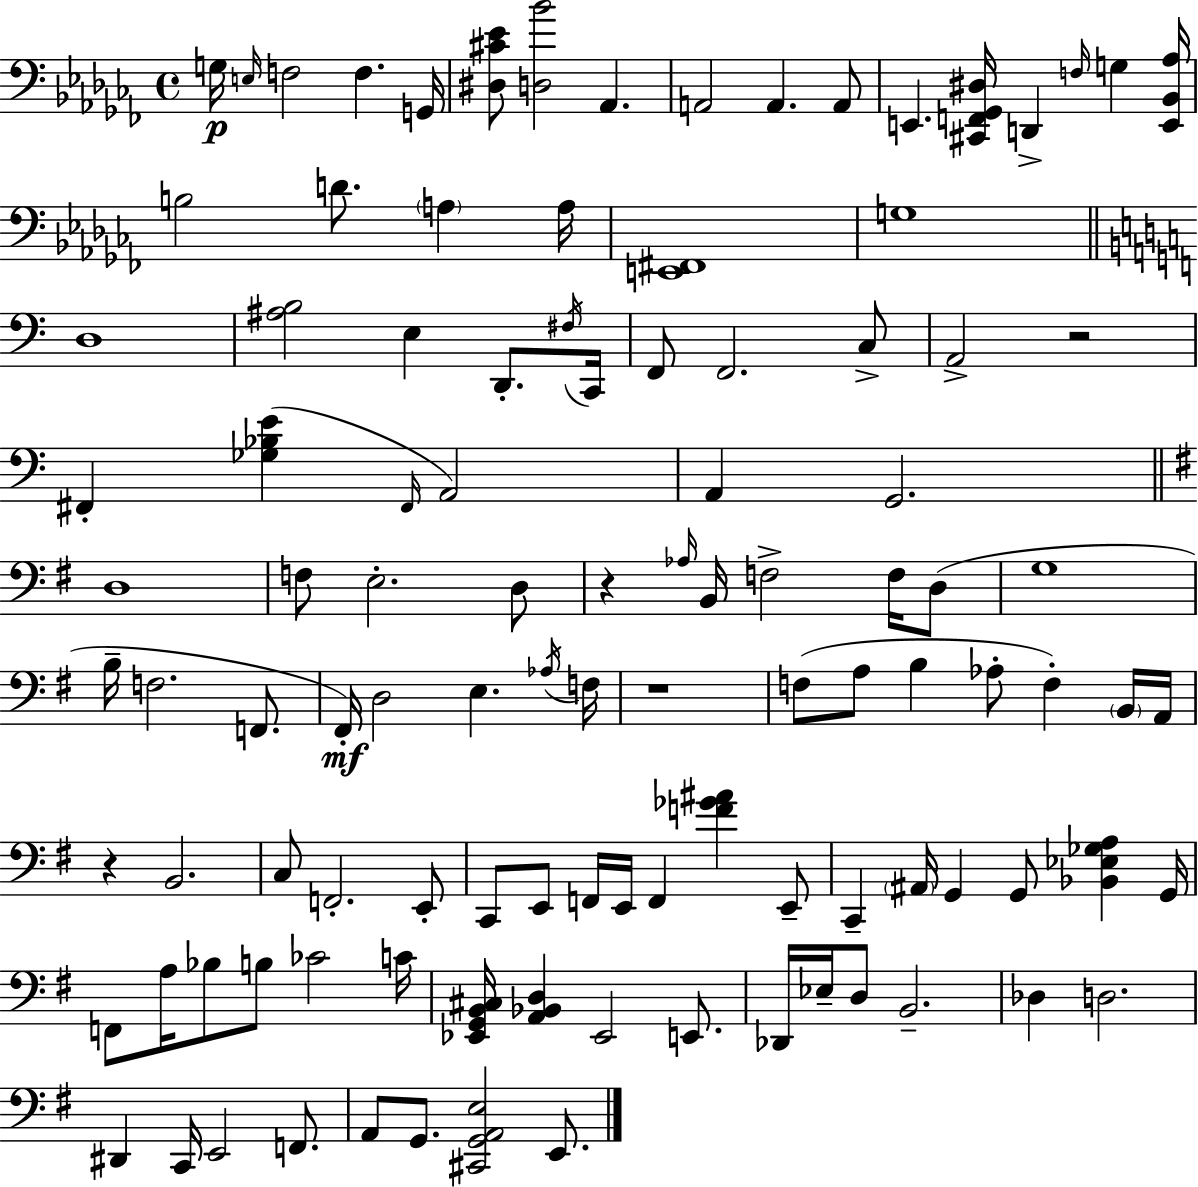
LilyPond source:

{
  \clef bass
  \time 4/4
  \defaultTimeSignature
  \key aes \minor
  g16\p \grace { e16 } f2 f4. g,16 | <dis cis' ees'>8 <d bes'>2 aes,4. | a,2 a,4. a,8 | e,4. <cis, f, ges, dis>16 d,4-> \grace { f16 } g4 <e, bes, aes>16 | \break b2 d'8. \parenthesize a4 a16 | <e, fis,>1 | g1 | \bar "||" \break \key c \major d1 | <ais b>2 e4 d,8.-. \acciaccatura { fis16 } c,16 | f,8 f,2. c8-> | a,2-> r2 | \break fis,4-. <ges bes e'>4( \grace { fis,16 } a,2) | a,4 g,2. | \bar "||" \break \key e \minor d1 | f8 e2.-. d8 | r4 \grace { aes16 } b,16 f2-> f16 d8( | g1 | \break b16-- f2. f,8. | fis,16-.\mf) d2 e4. \acciaccatura { aes16 } f16 | r1 | f8( a8 b4 aes8-. f4-.) \parenthesize b,16 a,16 | \break r4 b,2. | c8 f,2.-. e,8-. | c,8 e,8 f,16 e,16 f,4 <f' ges' ais'>4 e,8-- | c,4-- \parenthesize ais,16 g,4 g,8 <bes, ees ges a>4 g,16 | \break f,8 a16 bes8 b8 ces'2 c'16 | <ees, g, b, cis>16 <a, bes, d>4 ees,2 e,8. | des,16 ees16-- d8 b,2.-- | des4 d2. | \break dis,4 c,16 e,2 f,8. | a,8 g,8. <cis, g, a, e>2 e,8. | \bar "|."
}